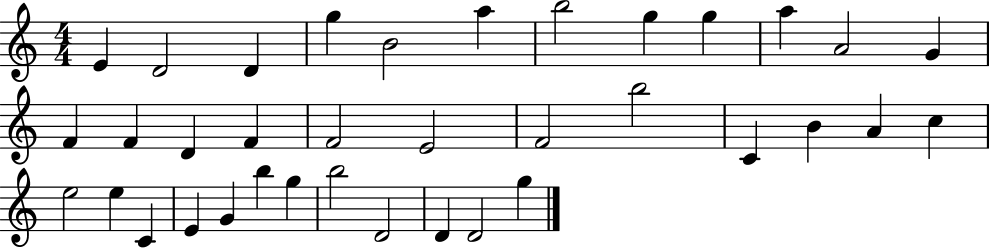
{
  \clef treble
  \numericTimeSignature
  \time 4/4
  \key c \major
  e'4 d'2 d'4 | g''4 b'2 a''4 | b''2 g''4 g''4 | a''4 a'2 g'4 | \break f'4 f'4 d'4 f'4 | f'2 e'2 | f'2 b''2 | c'4 b'4 a'4 c''4 | \break e''2 e''4 c'4 | e'4 g'4 b''4 g''4 | b''2 d'2 | d'4 d'2 g''4 | \break \bar "|."
}